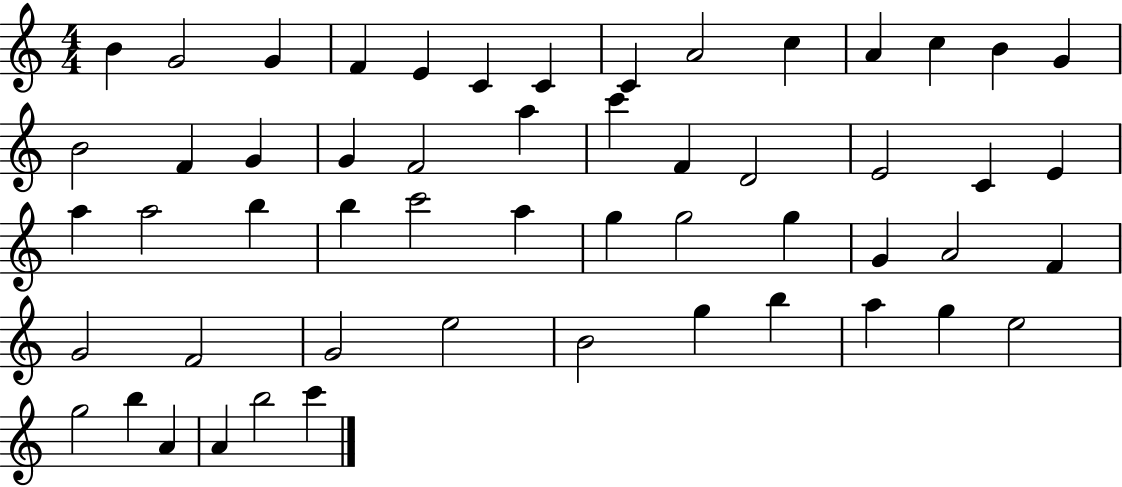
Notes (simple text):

B4/q G4/h G4/q F4/q E4/q C4/q C4/q C4/q A4/h C5/q A4/q C5/q B4/q G4/q B4/h F4/q G4/q G4/q F4/h A5/q C6/q F4/q D4/h E4/h C4/q E4/q A5/q A5/h B5/q B5/q C6/h A5/q G5/q G5/h G5/q G4/q A4/h F4/q G4/h F4/h G4/h E5/h B4/h G5/q B5/q A5/q G5/q E5/h G5/h B5/q A4/q A4/q B5/h C6/q